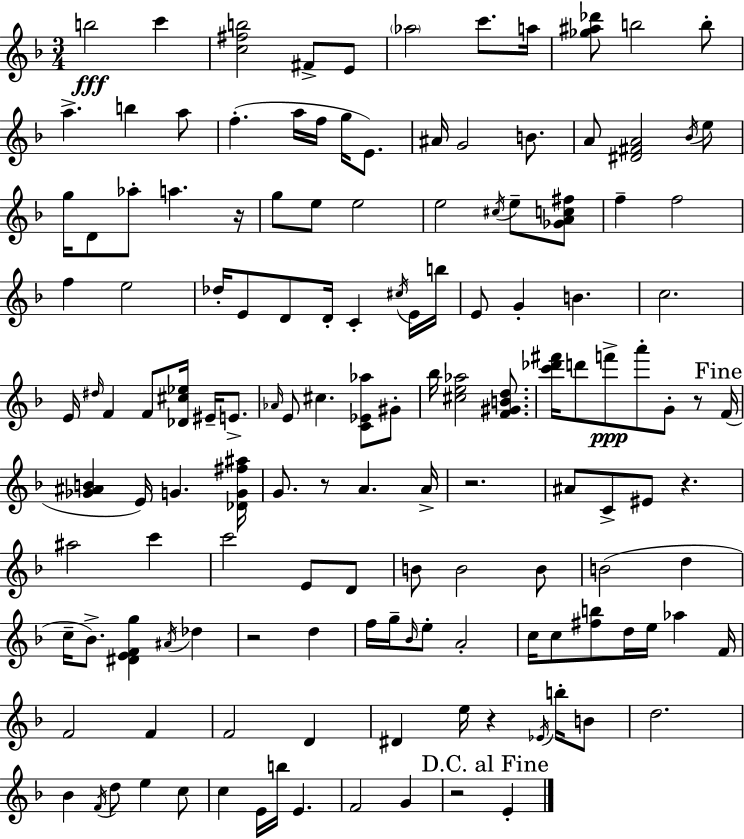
{
  \clef treble
  \numericTimeSignature
  \time 3/4
  \key f \major
  b''2\fff c'''4 | <c'' fis'' b''>2 fis'8-> e'8 | \parenthesize aes''2 c'''8. a''16 | <ges'' ais'' des'''>8 b''2 b''8-. | \break a''4.-> b''4 a''8 | f''4.-.( a''16 f''16 g''16 e'8.) | ais'16 g'2 b'8. | a'8 <dis' fis' a'>2 \acciaccatura { bes'16 } e''8 | \break g''16 d'8 aes''8-. a''4. r16 | g''8 e''8 e''2 | e''2 \acciaccatura { cis''16 } e''8-- <ges' a' c'' fis''>8 | f''4-- f''2 | \break f''4 e''2 | des''16-. e'8 d'8 d'16-. c'4-. \acciaccatura { cis''16 } e'16 b''16 | e'8 g'4-. b'4. | c''2. | \break e'16 \grace { dis''16 } f'4 f'8 <des' cis'' ees''>16 eis'16-- e'8.-> | \grace { aes'16 } e'8 cis''4. <c' ees' aes''>8 gis'8-. | bes''16 <cis'' e'' aes''>2 <f' gis' b' d''>8. | <c''' des''' fis'''>16 d'''8 f'''8->\ppp a'''8-. g'8-. r8 f'16( | \break \once \override Score.RehearsalMark.break-visibility = #begin-of-line-invisible \once \override Score.RehearsalMark.self-alignment-X = #RIGHT \mark "Fine" <ges' ais' b'>4 e'16) g'4. <des' g' fis'' ais''>16 | g'8. r8 a'4. a'16-> | r2. | ais'8 c'8-> eis'8 r4. | \break ais''2 c'''4 | c'''2 e'8 d'8 | b'8 b'2 b'8 | b'2( d''4 | \break c''16-- bes'8.->) <dis' e' f' g''>4 \acciaccatura { ais'16 } des''4 | r2 d''4 | f''16 g''16-- \grace { bes'16 } e''8-. a'2-. | c''16 c''8 <fis'' b''>8 d''16 e''16 aes''4 f'16 | \break f'2 f'4 | f'2 d'4 | dis'4 e''16 r4 \acciaccatura { ees'16 } b''16-. b'8 | d''2. | \break bes'4 \acciaccatura { f'16 } d''8 e''4 c''8 | c''4 e'16 b''16 e'4. | f'2 g'4 | r2 e'4-. | \break \once \override Score.RehearsalMark.break-visibility = #begin-of-line-invisible \once \override Score.RehearsalMark.self-alignment-X = #RIGHT \mark "D.C. al Fine" \bar "|."
}